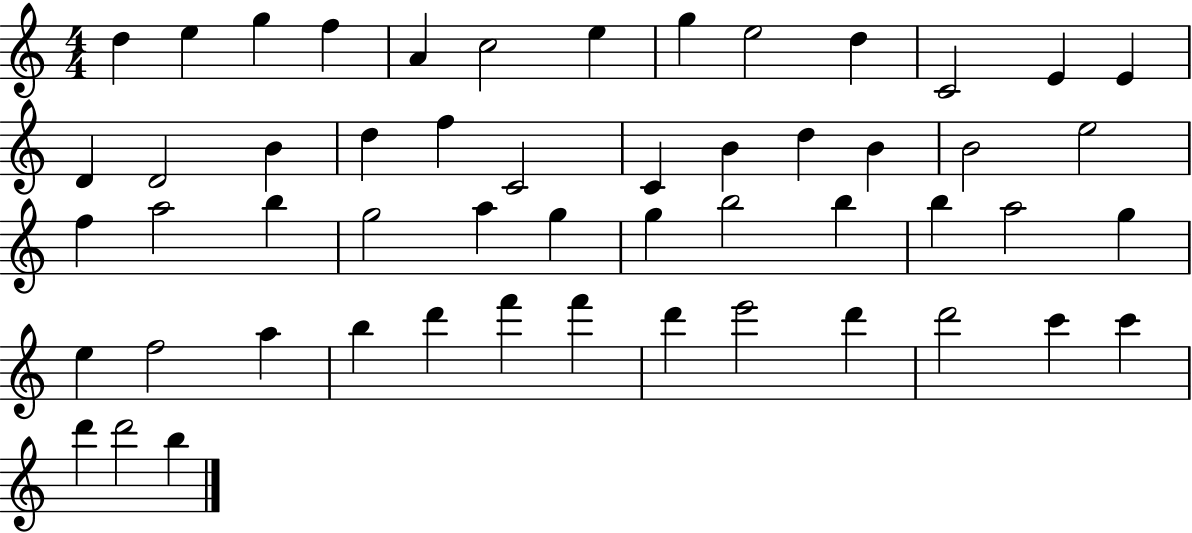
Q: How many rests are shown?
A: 0